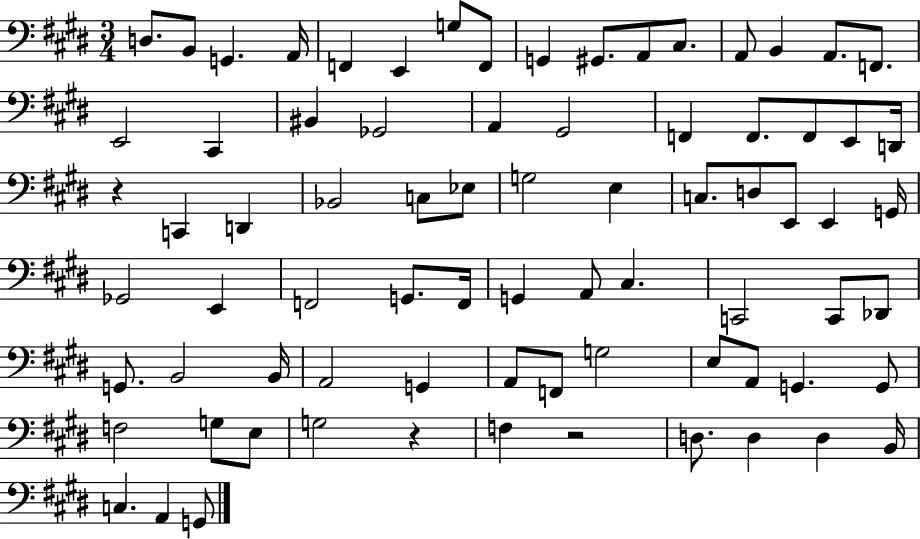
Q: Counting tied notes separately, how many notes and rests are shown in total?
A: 77